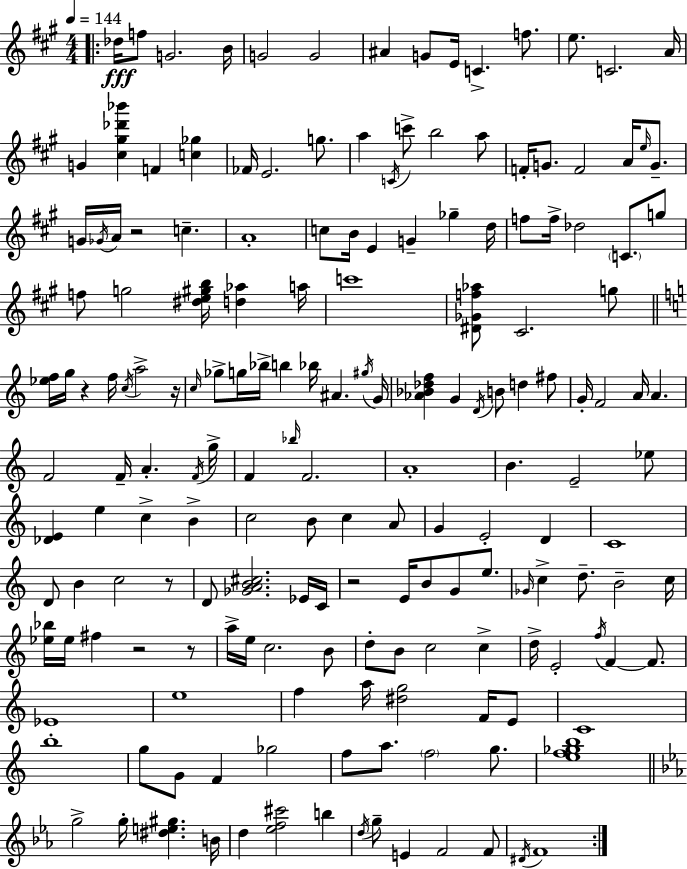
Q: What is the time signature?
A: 4/4